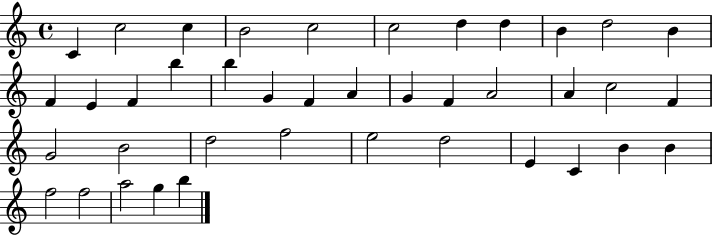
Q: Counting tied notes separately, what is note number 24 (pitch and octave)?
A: C5